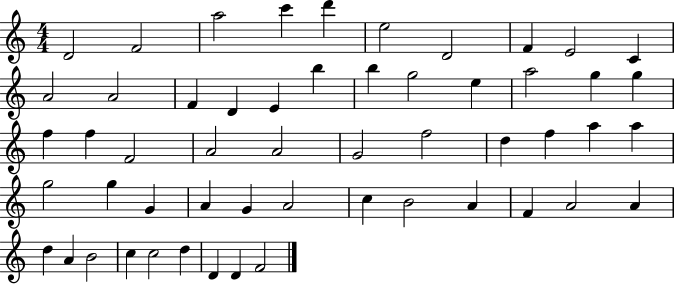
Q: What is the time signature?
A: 4/4